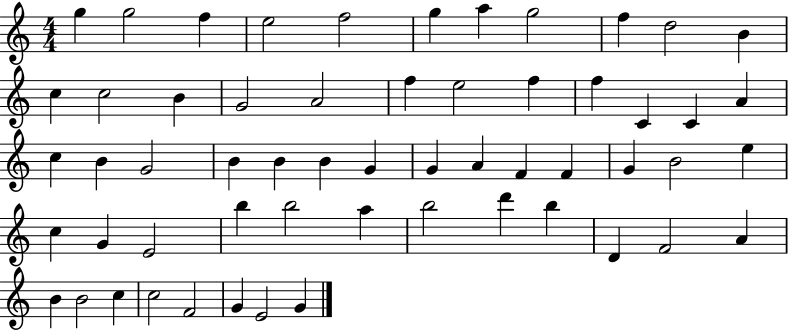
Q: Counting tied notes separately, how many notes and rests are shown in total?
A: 57